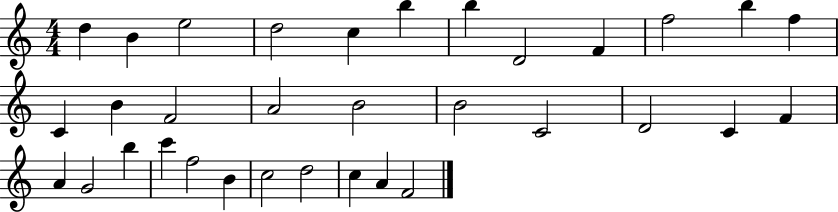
{
  \clef treble
  \numericTimeSignature
  \time 4/4
  \key c \major
  d''4 b'4 e''2 | d''2 c''4 b''4 | b''4 d'2 f'4 | f''2 b''4 f''4 | \break c'4 b'4 f'2 | a'2 b'2 | b'2 c'2 | d'2 c'4 f'4 | \break a'4 g'2 b''4 | c'''4 f''2 b'4 | c''2 d''2 | c''4 a'4 f'2 | \break \bar "|."
}